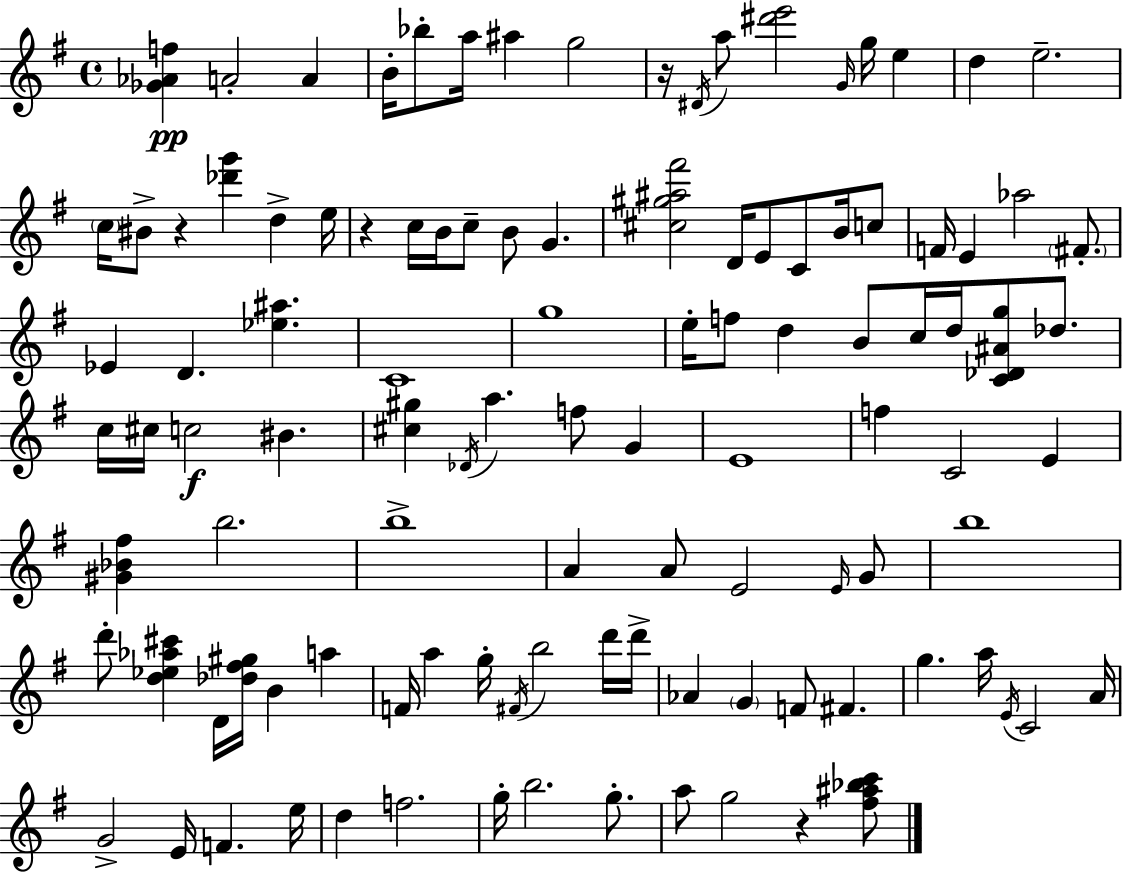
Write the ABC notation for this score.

X:1
T:
M:C
L:1/8
K:Em
!pp![_G_A=f]2 .=A4 =A2 | .B/2 ._b a/2 ^a2 g4 | z/2 {/^D/2} a [^d'e']4 {G/2} g/2 e2 | d2 !tenuto!e6 |
c/2 !accent!^B z2 [_d'g']2 !accent!=d2 e/2 | z2 c/2 B/2 !tenuto!c B G3 | [^c^g^af']4 D/2 E =C B/2 =c | =F/2 E2 _a4 .^F3/2 |
_E2 D3 [_e^a]3 | C8 | g8 | .e/2 =f d2 B c/2 d/2 [C_D^Ag] _d3/2 |
c/2 ^c/2 !f!=c4 ^B3 | [^c^g]2 {/_D/2} a3 =f =G2 | E8 | =f2 C4 E2 |
[^G_Bf]2 =b6 | !accent!b8 | A2 A E4 {E/2} G | b8 |
.d' [d_e_a^c']2 D/2 [_df^g]/2 B2 =a2 | =F/2 a2 .g/2 {/^F/2} b4 d'/2 !accent!d'/2 | _A2 G2 =F ^F3 | g3 a/2 {/E/2} C4 A/2 |
!accent!G4 E/2 =F3 e/2 | d2 =f6 | .g/2 b6 .g3/2 | a g4 z2 [f^a_bc'] |]